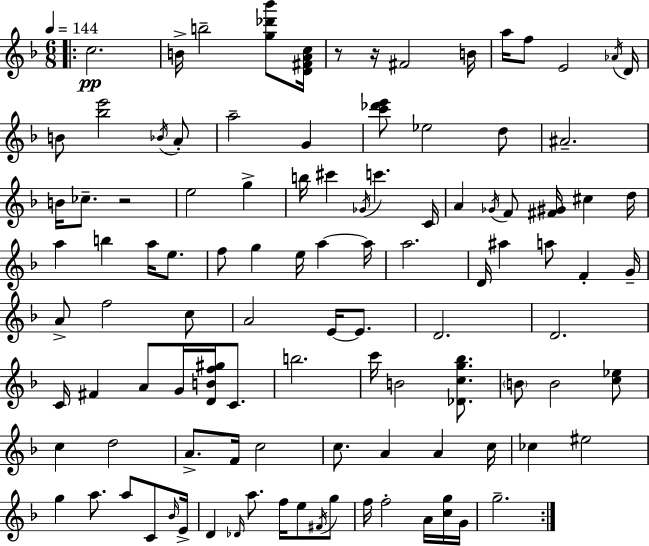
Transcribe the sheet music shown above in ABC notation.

X:1
T:
M:6/8
L:1/8
Q:1/4=144
K:Dm
|: !pp!c6 | !accent!=B/2 !tenuto!=b4 [g_d'_b'] [=D^FAc]/2 | z z/2 ^F4 =B/2 | a/2 f E4 {/_A/2} D/2 |
=B [_be']4 {/_B/2} .A | !tenuto!a4 G2 | [c'_d'e'] _e4 =d | !tenuto!^A6 |
=B/2 !tenuto!_c3/2 z4 | e4 !accent!g2 | =b/2 ^c'2 {/_G/2} =c'3 =C/2 | A2 {/_G/2} F [^F^G]/2 ^c2 d/2 |
a2 =b2 a/2 e3/2 | f g2 e/2 a2- a/2 | a6 | D/2 ^a2 =a .F2 !tenuto!G/2 |
!accent!A f4 c | A4 E/2- E3/2 | D6 | D6 |
C/2 ^F2 A G/2 [D=B=f^g]/2 C3/2 | =b6 | c'/2 =B4 [_Dcg_b]3/2 | =B =B4 [c_e] |
c2 d4 | !accent!A3/2 F/2 c4 | c3/2 A2 A2 c/2 | _c2 ^e4 |
g2 a3/2 a C {B/2} !accent!E/2 | D2 {_D/2} a3/2 f/2 e {/^F/2} g | f/2 .f4 A/2 [cg]/2 G/2 | !tenuto!g6 :|